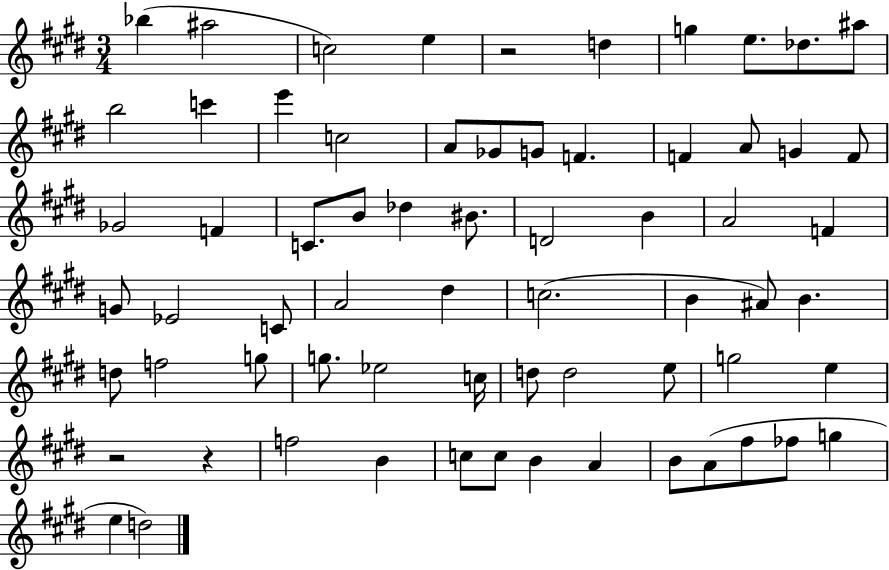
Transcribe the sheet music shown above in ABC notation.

X:1
T:
M:3/4
L:1/8
K:E
(_b2 ^a4 | =c4) e2 | z4 =d2 | =g2 e3/2 _d3/2 ^a |
b4 =c'2 | e'2 =c4 | A _G =G =F3 | =F2 A =G2 =F |
_G4 =F2 | =C3/2 B _d2 ^B3/2 | =D4 B2 | A4 =F2 |
=G _E4 =C | A4 d2 | (=c6 | B2 ^A) B3 |
=d =f4 =g | =g3/2 _e4 =c/2 | =d =d4 e | =g4 e2 |
z4 z2 | =f4 B2 | =c =c B2 A2 | B (A f _f =g2 |
e2 =d4) |]